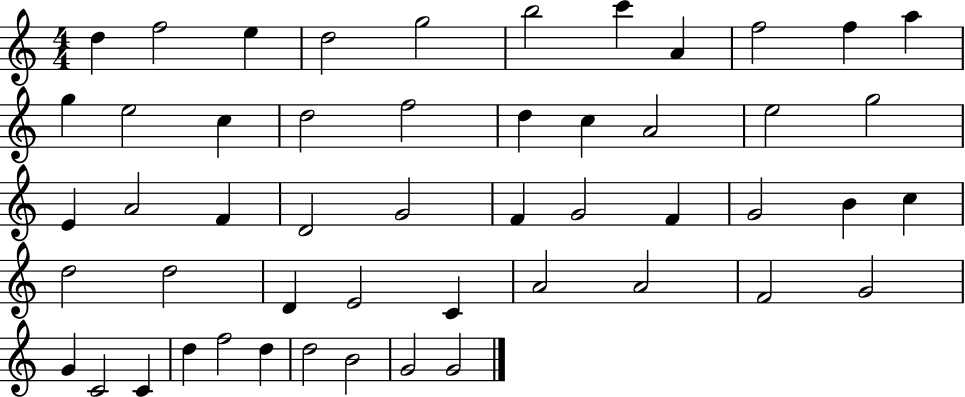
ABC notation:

X:1
T:
M:4/4
L:1/8
K:C
d2 f4 e2 | d4 g4 | b4 c'2 A2 | f4 f2 a2 |
g2 e4 c2 | d4 f4 | d2 c2 A4 | e4 g4 |
E2 A4 F2 | D4 G4 | F2 G4 F2 | G4 B2 c2 |
d4 d4 | D2 E4 C2 | A4 A4 | F4 G4 |
G2 C4 C2 | d2 f4 d2 | d4 B4 | G4 G4 |]